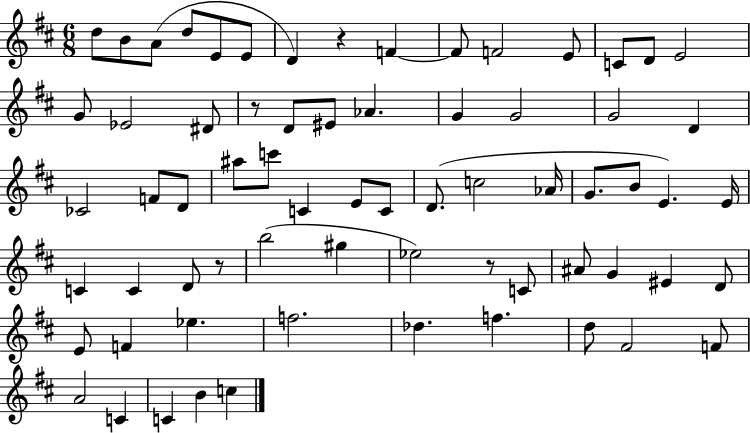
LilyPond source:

{
  \clef treble
  \numericTimeSignature
  \time 6/8
  \key d \major
  d''8 b'8 a'8( d''8 e'8 e'8 | d'4) r4 f'4~ | f'8 f'2 e'8 | c'8 d'8 e'2 | \break g'8 ees'2 dis'8 | r8 d'8 eis'8 aes'4. | g'4 g'2 | g'2 d'4 | \break ces'2 f'8 d'8 | ais''8 c'''8 c'4 e'8 c'8 | d'8.( c''2 aes'16 | g'8. b'8 e'4.) e'16 | \break c'4 c'4 d'8 r8 | b''2( gis''4 | ees''2) r8 c'8 | ais'8 g'4 eis'4 d'8 | \break e'8 f'4 ees''4. | f''2. | des''4. f''4. | d''8 fis'2 f'8 | \break a'2 c'4 | c'4 b'4 c''4 | \bar "|."
}